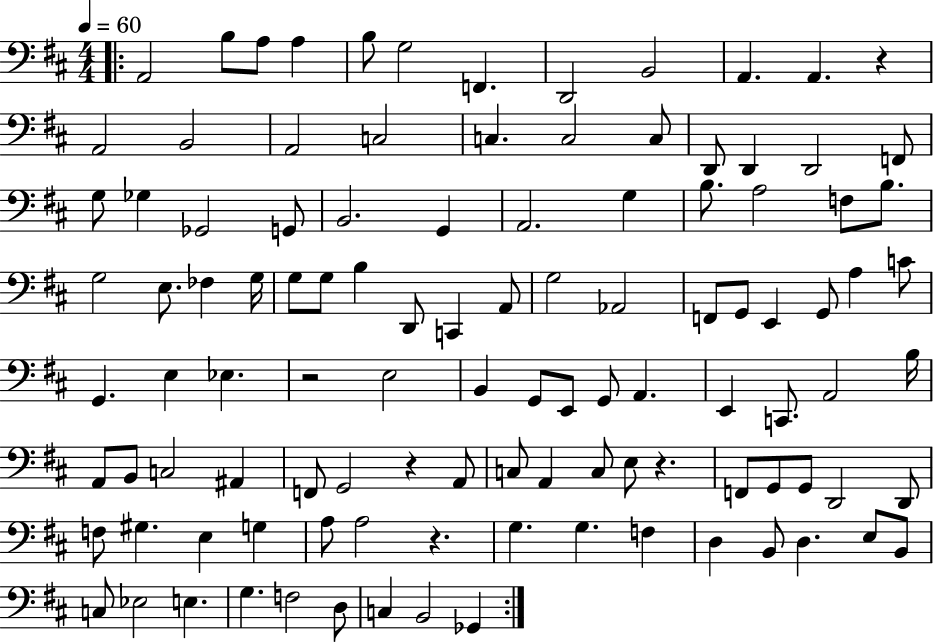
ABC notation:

X:1
T:
M:4/4
L:1/8
Q:1/4=60
K:D clef=bass
|: A,,4 B, A, A,2 | B, G,4 =F,,3 | D,,4 B,,4 | A,,3 A,,3 z2 |
A,,4 B,,4 | A,,4 =C,4 | =C,3 =C,4 =C, | D,, D,,2 D,,4 =F,, |
G, _G,2 _G,,4 =G,, | B,,6 G,,2 | A,,6 G,2 | B,3/2 A,4 =F, B,3/2 |
G,4 E,3/2 _F,2 G,/2 | G, G, B,2 D,, =C,,2 A,, | G,4 _A,,4 | =F,, G,, E,,2 G,, A,2 =C |
G,,3 E,2 _E,3 | z4 E,4 | B,,2 G,, E,, G,, A,,3 | E,,2 =C,,3/2 A,,4 B,/2 |
A,, B,, =C,4 ^A,,2 | =F,, G,,4 z2 A,, | =C, A,,2 =C, E, z3 | =F,, G,, G,, D,,4 D,, |
=F, ^G,3 E,2 =G,2 | A, A,4 z3 | G,3 G,3 =F,2 | D,2 B,, D,3 E, B,, |
=C, _E,4 =E,3 | G,3 =F,4 D, | =C,2 B,,4 _G,,2 :|